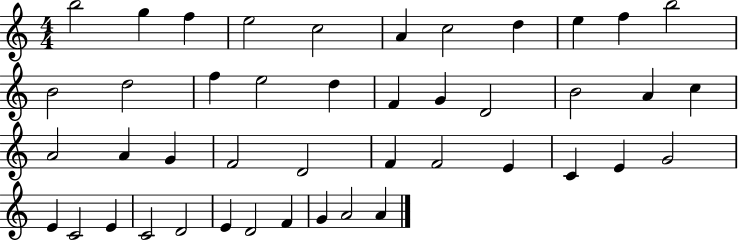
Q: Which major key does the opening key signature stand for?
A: C major